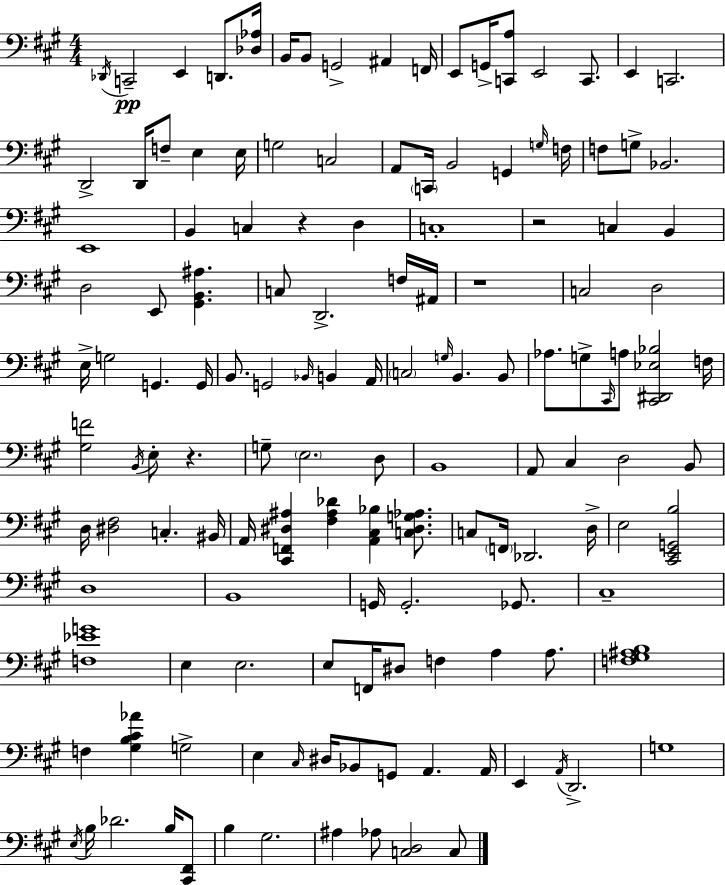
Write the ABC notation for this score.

X:1
T:
M:4/4
L:1/8
K:A clef=bass
{/_D,,/2} !pp!!tenuto!=C,,4 E,,2 =D,,3/2 [_D,_A,]/2 | B,,/2 B,, !accent!=G,,4 ^A,,2 =F,,/2 | E,, !accent!=G,,/2 [=C,,A,] E,,4 =C,,3/2 | E,,2 =C,,6 |
!accent!D,,4 D,,/2 !tenuto!=F, E,2 E,/2 | =G,4 =C,4 | A,, =C,,/2 B,,4 =G,,2 {=G,/2} =F,/2 | =F, !accent!=G, _B,,6 |
E,,8 | B,,2 =C,2 z2 D,2 | .=C,8 | z4 =C,2 B,,2 |
D,4 E,, [G,,B,,^A,]3 | =C, !accent!D,,6 =F,/2 ^A,,/2 | z8 | =C,4 D,4 |
!accent!E,/2 =G,4 =G,,3 =G,,/2 | B,,3/2 =G,,4 {_B,,/2} =B,,2 A,,/2 | =C,4 {=G,/2} B,,3 B,, | _A,3/2 !accent!=G, {C,,/2} =A, [C,,^D,,_E,_B,]4 =F,/2 |
[G,=F]4 {/B,,/2} .E, z3 | !tenuto!=G, E,6 D, | B,,8 | A,, C,2 D,4 B,, |
D,/2 [^D,F,]4 .=C,3 ^B,,/2 | A,,/2 [C,,=F,,^D,^A,]2 [^F,^A,_D]2 [=A,,C,_B,]2 [=C,^D,=G,_A,]3/2 | =C, =F,,/2 _D,,6 !accent!=D,/2 | E,4 [C,,E,,=G,,B,]4 |
D,8 | B,,8 | =G,,/2 .=G,,6 _G,,3/2 | !tenuto!C,8 |
[=F,_E=G]8 | E,2 E,6 | E, =F,,/2 ^D, =F,2 A,2 A,3/2 | [=F,G,^A,B,]8 |
=F,2 [G,B,C_A]2 !accent!=G,4 | E,2 {C,/2} ^D,/2 _B,, =G,, A,,3 A,,/2 | E,,2 {/A,,/2} !accent!D,,6 | =G,8 |
{/E,/2} B,/2 _D6 B,/2 [C,,F,,] | B,2 G,6 | ^A,2 _A, [=C,D,]4 =C, |]